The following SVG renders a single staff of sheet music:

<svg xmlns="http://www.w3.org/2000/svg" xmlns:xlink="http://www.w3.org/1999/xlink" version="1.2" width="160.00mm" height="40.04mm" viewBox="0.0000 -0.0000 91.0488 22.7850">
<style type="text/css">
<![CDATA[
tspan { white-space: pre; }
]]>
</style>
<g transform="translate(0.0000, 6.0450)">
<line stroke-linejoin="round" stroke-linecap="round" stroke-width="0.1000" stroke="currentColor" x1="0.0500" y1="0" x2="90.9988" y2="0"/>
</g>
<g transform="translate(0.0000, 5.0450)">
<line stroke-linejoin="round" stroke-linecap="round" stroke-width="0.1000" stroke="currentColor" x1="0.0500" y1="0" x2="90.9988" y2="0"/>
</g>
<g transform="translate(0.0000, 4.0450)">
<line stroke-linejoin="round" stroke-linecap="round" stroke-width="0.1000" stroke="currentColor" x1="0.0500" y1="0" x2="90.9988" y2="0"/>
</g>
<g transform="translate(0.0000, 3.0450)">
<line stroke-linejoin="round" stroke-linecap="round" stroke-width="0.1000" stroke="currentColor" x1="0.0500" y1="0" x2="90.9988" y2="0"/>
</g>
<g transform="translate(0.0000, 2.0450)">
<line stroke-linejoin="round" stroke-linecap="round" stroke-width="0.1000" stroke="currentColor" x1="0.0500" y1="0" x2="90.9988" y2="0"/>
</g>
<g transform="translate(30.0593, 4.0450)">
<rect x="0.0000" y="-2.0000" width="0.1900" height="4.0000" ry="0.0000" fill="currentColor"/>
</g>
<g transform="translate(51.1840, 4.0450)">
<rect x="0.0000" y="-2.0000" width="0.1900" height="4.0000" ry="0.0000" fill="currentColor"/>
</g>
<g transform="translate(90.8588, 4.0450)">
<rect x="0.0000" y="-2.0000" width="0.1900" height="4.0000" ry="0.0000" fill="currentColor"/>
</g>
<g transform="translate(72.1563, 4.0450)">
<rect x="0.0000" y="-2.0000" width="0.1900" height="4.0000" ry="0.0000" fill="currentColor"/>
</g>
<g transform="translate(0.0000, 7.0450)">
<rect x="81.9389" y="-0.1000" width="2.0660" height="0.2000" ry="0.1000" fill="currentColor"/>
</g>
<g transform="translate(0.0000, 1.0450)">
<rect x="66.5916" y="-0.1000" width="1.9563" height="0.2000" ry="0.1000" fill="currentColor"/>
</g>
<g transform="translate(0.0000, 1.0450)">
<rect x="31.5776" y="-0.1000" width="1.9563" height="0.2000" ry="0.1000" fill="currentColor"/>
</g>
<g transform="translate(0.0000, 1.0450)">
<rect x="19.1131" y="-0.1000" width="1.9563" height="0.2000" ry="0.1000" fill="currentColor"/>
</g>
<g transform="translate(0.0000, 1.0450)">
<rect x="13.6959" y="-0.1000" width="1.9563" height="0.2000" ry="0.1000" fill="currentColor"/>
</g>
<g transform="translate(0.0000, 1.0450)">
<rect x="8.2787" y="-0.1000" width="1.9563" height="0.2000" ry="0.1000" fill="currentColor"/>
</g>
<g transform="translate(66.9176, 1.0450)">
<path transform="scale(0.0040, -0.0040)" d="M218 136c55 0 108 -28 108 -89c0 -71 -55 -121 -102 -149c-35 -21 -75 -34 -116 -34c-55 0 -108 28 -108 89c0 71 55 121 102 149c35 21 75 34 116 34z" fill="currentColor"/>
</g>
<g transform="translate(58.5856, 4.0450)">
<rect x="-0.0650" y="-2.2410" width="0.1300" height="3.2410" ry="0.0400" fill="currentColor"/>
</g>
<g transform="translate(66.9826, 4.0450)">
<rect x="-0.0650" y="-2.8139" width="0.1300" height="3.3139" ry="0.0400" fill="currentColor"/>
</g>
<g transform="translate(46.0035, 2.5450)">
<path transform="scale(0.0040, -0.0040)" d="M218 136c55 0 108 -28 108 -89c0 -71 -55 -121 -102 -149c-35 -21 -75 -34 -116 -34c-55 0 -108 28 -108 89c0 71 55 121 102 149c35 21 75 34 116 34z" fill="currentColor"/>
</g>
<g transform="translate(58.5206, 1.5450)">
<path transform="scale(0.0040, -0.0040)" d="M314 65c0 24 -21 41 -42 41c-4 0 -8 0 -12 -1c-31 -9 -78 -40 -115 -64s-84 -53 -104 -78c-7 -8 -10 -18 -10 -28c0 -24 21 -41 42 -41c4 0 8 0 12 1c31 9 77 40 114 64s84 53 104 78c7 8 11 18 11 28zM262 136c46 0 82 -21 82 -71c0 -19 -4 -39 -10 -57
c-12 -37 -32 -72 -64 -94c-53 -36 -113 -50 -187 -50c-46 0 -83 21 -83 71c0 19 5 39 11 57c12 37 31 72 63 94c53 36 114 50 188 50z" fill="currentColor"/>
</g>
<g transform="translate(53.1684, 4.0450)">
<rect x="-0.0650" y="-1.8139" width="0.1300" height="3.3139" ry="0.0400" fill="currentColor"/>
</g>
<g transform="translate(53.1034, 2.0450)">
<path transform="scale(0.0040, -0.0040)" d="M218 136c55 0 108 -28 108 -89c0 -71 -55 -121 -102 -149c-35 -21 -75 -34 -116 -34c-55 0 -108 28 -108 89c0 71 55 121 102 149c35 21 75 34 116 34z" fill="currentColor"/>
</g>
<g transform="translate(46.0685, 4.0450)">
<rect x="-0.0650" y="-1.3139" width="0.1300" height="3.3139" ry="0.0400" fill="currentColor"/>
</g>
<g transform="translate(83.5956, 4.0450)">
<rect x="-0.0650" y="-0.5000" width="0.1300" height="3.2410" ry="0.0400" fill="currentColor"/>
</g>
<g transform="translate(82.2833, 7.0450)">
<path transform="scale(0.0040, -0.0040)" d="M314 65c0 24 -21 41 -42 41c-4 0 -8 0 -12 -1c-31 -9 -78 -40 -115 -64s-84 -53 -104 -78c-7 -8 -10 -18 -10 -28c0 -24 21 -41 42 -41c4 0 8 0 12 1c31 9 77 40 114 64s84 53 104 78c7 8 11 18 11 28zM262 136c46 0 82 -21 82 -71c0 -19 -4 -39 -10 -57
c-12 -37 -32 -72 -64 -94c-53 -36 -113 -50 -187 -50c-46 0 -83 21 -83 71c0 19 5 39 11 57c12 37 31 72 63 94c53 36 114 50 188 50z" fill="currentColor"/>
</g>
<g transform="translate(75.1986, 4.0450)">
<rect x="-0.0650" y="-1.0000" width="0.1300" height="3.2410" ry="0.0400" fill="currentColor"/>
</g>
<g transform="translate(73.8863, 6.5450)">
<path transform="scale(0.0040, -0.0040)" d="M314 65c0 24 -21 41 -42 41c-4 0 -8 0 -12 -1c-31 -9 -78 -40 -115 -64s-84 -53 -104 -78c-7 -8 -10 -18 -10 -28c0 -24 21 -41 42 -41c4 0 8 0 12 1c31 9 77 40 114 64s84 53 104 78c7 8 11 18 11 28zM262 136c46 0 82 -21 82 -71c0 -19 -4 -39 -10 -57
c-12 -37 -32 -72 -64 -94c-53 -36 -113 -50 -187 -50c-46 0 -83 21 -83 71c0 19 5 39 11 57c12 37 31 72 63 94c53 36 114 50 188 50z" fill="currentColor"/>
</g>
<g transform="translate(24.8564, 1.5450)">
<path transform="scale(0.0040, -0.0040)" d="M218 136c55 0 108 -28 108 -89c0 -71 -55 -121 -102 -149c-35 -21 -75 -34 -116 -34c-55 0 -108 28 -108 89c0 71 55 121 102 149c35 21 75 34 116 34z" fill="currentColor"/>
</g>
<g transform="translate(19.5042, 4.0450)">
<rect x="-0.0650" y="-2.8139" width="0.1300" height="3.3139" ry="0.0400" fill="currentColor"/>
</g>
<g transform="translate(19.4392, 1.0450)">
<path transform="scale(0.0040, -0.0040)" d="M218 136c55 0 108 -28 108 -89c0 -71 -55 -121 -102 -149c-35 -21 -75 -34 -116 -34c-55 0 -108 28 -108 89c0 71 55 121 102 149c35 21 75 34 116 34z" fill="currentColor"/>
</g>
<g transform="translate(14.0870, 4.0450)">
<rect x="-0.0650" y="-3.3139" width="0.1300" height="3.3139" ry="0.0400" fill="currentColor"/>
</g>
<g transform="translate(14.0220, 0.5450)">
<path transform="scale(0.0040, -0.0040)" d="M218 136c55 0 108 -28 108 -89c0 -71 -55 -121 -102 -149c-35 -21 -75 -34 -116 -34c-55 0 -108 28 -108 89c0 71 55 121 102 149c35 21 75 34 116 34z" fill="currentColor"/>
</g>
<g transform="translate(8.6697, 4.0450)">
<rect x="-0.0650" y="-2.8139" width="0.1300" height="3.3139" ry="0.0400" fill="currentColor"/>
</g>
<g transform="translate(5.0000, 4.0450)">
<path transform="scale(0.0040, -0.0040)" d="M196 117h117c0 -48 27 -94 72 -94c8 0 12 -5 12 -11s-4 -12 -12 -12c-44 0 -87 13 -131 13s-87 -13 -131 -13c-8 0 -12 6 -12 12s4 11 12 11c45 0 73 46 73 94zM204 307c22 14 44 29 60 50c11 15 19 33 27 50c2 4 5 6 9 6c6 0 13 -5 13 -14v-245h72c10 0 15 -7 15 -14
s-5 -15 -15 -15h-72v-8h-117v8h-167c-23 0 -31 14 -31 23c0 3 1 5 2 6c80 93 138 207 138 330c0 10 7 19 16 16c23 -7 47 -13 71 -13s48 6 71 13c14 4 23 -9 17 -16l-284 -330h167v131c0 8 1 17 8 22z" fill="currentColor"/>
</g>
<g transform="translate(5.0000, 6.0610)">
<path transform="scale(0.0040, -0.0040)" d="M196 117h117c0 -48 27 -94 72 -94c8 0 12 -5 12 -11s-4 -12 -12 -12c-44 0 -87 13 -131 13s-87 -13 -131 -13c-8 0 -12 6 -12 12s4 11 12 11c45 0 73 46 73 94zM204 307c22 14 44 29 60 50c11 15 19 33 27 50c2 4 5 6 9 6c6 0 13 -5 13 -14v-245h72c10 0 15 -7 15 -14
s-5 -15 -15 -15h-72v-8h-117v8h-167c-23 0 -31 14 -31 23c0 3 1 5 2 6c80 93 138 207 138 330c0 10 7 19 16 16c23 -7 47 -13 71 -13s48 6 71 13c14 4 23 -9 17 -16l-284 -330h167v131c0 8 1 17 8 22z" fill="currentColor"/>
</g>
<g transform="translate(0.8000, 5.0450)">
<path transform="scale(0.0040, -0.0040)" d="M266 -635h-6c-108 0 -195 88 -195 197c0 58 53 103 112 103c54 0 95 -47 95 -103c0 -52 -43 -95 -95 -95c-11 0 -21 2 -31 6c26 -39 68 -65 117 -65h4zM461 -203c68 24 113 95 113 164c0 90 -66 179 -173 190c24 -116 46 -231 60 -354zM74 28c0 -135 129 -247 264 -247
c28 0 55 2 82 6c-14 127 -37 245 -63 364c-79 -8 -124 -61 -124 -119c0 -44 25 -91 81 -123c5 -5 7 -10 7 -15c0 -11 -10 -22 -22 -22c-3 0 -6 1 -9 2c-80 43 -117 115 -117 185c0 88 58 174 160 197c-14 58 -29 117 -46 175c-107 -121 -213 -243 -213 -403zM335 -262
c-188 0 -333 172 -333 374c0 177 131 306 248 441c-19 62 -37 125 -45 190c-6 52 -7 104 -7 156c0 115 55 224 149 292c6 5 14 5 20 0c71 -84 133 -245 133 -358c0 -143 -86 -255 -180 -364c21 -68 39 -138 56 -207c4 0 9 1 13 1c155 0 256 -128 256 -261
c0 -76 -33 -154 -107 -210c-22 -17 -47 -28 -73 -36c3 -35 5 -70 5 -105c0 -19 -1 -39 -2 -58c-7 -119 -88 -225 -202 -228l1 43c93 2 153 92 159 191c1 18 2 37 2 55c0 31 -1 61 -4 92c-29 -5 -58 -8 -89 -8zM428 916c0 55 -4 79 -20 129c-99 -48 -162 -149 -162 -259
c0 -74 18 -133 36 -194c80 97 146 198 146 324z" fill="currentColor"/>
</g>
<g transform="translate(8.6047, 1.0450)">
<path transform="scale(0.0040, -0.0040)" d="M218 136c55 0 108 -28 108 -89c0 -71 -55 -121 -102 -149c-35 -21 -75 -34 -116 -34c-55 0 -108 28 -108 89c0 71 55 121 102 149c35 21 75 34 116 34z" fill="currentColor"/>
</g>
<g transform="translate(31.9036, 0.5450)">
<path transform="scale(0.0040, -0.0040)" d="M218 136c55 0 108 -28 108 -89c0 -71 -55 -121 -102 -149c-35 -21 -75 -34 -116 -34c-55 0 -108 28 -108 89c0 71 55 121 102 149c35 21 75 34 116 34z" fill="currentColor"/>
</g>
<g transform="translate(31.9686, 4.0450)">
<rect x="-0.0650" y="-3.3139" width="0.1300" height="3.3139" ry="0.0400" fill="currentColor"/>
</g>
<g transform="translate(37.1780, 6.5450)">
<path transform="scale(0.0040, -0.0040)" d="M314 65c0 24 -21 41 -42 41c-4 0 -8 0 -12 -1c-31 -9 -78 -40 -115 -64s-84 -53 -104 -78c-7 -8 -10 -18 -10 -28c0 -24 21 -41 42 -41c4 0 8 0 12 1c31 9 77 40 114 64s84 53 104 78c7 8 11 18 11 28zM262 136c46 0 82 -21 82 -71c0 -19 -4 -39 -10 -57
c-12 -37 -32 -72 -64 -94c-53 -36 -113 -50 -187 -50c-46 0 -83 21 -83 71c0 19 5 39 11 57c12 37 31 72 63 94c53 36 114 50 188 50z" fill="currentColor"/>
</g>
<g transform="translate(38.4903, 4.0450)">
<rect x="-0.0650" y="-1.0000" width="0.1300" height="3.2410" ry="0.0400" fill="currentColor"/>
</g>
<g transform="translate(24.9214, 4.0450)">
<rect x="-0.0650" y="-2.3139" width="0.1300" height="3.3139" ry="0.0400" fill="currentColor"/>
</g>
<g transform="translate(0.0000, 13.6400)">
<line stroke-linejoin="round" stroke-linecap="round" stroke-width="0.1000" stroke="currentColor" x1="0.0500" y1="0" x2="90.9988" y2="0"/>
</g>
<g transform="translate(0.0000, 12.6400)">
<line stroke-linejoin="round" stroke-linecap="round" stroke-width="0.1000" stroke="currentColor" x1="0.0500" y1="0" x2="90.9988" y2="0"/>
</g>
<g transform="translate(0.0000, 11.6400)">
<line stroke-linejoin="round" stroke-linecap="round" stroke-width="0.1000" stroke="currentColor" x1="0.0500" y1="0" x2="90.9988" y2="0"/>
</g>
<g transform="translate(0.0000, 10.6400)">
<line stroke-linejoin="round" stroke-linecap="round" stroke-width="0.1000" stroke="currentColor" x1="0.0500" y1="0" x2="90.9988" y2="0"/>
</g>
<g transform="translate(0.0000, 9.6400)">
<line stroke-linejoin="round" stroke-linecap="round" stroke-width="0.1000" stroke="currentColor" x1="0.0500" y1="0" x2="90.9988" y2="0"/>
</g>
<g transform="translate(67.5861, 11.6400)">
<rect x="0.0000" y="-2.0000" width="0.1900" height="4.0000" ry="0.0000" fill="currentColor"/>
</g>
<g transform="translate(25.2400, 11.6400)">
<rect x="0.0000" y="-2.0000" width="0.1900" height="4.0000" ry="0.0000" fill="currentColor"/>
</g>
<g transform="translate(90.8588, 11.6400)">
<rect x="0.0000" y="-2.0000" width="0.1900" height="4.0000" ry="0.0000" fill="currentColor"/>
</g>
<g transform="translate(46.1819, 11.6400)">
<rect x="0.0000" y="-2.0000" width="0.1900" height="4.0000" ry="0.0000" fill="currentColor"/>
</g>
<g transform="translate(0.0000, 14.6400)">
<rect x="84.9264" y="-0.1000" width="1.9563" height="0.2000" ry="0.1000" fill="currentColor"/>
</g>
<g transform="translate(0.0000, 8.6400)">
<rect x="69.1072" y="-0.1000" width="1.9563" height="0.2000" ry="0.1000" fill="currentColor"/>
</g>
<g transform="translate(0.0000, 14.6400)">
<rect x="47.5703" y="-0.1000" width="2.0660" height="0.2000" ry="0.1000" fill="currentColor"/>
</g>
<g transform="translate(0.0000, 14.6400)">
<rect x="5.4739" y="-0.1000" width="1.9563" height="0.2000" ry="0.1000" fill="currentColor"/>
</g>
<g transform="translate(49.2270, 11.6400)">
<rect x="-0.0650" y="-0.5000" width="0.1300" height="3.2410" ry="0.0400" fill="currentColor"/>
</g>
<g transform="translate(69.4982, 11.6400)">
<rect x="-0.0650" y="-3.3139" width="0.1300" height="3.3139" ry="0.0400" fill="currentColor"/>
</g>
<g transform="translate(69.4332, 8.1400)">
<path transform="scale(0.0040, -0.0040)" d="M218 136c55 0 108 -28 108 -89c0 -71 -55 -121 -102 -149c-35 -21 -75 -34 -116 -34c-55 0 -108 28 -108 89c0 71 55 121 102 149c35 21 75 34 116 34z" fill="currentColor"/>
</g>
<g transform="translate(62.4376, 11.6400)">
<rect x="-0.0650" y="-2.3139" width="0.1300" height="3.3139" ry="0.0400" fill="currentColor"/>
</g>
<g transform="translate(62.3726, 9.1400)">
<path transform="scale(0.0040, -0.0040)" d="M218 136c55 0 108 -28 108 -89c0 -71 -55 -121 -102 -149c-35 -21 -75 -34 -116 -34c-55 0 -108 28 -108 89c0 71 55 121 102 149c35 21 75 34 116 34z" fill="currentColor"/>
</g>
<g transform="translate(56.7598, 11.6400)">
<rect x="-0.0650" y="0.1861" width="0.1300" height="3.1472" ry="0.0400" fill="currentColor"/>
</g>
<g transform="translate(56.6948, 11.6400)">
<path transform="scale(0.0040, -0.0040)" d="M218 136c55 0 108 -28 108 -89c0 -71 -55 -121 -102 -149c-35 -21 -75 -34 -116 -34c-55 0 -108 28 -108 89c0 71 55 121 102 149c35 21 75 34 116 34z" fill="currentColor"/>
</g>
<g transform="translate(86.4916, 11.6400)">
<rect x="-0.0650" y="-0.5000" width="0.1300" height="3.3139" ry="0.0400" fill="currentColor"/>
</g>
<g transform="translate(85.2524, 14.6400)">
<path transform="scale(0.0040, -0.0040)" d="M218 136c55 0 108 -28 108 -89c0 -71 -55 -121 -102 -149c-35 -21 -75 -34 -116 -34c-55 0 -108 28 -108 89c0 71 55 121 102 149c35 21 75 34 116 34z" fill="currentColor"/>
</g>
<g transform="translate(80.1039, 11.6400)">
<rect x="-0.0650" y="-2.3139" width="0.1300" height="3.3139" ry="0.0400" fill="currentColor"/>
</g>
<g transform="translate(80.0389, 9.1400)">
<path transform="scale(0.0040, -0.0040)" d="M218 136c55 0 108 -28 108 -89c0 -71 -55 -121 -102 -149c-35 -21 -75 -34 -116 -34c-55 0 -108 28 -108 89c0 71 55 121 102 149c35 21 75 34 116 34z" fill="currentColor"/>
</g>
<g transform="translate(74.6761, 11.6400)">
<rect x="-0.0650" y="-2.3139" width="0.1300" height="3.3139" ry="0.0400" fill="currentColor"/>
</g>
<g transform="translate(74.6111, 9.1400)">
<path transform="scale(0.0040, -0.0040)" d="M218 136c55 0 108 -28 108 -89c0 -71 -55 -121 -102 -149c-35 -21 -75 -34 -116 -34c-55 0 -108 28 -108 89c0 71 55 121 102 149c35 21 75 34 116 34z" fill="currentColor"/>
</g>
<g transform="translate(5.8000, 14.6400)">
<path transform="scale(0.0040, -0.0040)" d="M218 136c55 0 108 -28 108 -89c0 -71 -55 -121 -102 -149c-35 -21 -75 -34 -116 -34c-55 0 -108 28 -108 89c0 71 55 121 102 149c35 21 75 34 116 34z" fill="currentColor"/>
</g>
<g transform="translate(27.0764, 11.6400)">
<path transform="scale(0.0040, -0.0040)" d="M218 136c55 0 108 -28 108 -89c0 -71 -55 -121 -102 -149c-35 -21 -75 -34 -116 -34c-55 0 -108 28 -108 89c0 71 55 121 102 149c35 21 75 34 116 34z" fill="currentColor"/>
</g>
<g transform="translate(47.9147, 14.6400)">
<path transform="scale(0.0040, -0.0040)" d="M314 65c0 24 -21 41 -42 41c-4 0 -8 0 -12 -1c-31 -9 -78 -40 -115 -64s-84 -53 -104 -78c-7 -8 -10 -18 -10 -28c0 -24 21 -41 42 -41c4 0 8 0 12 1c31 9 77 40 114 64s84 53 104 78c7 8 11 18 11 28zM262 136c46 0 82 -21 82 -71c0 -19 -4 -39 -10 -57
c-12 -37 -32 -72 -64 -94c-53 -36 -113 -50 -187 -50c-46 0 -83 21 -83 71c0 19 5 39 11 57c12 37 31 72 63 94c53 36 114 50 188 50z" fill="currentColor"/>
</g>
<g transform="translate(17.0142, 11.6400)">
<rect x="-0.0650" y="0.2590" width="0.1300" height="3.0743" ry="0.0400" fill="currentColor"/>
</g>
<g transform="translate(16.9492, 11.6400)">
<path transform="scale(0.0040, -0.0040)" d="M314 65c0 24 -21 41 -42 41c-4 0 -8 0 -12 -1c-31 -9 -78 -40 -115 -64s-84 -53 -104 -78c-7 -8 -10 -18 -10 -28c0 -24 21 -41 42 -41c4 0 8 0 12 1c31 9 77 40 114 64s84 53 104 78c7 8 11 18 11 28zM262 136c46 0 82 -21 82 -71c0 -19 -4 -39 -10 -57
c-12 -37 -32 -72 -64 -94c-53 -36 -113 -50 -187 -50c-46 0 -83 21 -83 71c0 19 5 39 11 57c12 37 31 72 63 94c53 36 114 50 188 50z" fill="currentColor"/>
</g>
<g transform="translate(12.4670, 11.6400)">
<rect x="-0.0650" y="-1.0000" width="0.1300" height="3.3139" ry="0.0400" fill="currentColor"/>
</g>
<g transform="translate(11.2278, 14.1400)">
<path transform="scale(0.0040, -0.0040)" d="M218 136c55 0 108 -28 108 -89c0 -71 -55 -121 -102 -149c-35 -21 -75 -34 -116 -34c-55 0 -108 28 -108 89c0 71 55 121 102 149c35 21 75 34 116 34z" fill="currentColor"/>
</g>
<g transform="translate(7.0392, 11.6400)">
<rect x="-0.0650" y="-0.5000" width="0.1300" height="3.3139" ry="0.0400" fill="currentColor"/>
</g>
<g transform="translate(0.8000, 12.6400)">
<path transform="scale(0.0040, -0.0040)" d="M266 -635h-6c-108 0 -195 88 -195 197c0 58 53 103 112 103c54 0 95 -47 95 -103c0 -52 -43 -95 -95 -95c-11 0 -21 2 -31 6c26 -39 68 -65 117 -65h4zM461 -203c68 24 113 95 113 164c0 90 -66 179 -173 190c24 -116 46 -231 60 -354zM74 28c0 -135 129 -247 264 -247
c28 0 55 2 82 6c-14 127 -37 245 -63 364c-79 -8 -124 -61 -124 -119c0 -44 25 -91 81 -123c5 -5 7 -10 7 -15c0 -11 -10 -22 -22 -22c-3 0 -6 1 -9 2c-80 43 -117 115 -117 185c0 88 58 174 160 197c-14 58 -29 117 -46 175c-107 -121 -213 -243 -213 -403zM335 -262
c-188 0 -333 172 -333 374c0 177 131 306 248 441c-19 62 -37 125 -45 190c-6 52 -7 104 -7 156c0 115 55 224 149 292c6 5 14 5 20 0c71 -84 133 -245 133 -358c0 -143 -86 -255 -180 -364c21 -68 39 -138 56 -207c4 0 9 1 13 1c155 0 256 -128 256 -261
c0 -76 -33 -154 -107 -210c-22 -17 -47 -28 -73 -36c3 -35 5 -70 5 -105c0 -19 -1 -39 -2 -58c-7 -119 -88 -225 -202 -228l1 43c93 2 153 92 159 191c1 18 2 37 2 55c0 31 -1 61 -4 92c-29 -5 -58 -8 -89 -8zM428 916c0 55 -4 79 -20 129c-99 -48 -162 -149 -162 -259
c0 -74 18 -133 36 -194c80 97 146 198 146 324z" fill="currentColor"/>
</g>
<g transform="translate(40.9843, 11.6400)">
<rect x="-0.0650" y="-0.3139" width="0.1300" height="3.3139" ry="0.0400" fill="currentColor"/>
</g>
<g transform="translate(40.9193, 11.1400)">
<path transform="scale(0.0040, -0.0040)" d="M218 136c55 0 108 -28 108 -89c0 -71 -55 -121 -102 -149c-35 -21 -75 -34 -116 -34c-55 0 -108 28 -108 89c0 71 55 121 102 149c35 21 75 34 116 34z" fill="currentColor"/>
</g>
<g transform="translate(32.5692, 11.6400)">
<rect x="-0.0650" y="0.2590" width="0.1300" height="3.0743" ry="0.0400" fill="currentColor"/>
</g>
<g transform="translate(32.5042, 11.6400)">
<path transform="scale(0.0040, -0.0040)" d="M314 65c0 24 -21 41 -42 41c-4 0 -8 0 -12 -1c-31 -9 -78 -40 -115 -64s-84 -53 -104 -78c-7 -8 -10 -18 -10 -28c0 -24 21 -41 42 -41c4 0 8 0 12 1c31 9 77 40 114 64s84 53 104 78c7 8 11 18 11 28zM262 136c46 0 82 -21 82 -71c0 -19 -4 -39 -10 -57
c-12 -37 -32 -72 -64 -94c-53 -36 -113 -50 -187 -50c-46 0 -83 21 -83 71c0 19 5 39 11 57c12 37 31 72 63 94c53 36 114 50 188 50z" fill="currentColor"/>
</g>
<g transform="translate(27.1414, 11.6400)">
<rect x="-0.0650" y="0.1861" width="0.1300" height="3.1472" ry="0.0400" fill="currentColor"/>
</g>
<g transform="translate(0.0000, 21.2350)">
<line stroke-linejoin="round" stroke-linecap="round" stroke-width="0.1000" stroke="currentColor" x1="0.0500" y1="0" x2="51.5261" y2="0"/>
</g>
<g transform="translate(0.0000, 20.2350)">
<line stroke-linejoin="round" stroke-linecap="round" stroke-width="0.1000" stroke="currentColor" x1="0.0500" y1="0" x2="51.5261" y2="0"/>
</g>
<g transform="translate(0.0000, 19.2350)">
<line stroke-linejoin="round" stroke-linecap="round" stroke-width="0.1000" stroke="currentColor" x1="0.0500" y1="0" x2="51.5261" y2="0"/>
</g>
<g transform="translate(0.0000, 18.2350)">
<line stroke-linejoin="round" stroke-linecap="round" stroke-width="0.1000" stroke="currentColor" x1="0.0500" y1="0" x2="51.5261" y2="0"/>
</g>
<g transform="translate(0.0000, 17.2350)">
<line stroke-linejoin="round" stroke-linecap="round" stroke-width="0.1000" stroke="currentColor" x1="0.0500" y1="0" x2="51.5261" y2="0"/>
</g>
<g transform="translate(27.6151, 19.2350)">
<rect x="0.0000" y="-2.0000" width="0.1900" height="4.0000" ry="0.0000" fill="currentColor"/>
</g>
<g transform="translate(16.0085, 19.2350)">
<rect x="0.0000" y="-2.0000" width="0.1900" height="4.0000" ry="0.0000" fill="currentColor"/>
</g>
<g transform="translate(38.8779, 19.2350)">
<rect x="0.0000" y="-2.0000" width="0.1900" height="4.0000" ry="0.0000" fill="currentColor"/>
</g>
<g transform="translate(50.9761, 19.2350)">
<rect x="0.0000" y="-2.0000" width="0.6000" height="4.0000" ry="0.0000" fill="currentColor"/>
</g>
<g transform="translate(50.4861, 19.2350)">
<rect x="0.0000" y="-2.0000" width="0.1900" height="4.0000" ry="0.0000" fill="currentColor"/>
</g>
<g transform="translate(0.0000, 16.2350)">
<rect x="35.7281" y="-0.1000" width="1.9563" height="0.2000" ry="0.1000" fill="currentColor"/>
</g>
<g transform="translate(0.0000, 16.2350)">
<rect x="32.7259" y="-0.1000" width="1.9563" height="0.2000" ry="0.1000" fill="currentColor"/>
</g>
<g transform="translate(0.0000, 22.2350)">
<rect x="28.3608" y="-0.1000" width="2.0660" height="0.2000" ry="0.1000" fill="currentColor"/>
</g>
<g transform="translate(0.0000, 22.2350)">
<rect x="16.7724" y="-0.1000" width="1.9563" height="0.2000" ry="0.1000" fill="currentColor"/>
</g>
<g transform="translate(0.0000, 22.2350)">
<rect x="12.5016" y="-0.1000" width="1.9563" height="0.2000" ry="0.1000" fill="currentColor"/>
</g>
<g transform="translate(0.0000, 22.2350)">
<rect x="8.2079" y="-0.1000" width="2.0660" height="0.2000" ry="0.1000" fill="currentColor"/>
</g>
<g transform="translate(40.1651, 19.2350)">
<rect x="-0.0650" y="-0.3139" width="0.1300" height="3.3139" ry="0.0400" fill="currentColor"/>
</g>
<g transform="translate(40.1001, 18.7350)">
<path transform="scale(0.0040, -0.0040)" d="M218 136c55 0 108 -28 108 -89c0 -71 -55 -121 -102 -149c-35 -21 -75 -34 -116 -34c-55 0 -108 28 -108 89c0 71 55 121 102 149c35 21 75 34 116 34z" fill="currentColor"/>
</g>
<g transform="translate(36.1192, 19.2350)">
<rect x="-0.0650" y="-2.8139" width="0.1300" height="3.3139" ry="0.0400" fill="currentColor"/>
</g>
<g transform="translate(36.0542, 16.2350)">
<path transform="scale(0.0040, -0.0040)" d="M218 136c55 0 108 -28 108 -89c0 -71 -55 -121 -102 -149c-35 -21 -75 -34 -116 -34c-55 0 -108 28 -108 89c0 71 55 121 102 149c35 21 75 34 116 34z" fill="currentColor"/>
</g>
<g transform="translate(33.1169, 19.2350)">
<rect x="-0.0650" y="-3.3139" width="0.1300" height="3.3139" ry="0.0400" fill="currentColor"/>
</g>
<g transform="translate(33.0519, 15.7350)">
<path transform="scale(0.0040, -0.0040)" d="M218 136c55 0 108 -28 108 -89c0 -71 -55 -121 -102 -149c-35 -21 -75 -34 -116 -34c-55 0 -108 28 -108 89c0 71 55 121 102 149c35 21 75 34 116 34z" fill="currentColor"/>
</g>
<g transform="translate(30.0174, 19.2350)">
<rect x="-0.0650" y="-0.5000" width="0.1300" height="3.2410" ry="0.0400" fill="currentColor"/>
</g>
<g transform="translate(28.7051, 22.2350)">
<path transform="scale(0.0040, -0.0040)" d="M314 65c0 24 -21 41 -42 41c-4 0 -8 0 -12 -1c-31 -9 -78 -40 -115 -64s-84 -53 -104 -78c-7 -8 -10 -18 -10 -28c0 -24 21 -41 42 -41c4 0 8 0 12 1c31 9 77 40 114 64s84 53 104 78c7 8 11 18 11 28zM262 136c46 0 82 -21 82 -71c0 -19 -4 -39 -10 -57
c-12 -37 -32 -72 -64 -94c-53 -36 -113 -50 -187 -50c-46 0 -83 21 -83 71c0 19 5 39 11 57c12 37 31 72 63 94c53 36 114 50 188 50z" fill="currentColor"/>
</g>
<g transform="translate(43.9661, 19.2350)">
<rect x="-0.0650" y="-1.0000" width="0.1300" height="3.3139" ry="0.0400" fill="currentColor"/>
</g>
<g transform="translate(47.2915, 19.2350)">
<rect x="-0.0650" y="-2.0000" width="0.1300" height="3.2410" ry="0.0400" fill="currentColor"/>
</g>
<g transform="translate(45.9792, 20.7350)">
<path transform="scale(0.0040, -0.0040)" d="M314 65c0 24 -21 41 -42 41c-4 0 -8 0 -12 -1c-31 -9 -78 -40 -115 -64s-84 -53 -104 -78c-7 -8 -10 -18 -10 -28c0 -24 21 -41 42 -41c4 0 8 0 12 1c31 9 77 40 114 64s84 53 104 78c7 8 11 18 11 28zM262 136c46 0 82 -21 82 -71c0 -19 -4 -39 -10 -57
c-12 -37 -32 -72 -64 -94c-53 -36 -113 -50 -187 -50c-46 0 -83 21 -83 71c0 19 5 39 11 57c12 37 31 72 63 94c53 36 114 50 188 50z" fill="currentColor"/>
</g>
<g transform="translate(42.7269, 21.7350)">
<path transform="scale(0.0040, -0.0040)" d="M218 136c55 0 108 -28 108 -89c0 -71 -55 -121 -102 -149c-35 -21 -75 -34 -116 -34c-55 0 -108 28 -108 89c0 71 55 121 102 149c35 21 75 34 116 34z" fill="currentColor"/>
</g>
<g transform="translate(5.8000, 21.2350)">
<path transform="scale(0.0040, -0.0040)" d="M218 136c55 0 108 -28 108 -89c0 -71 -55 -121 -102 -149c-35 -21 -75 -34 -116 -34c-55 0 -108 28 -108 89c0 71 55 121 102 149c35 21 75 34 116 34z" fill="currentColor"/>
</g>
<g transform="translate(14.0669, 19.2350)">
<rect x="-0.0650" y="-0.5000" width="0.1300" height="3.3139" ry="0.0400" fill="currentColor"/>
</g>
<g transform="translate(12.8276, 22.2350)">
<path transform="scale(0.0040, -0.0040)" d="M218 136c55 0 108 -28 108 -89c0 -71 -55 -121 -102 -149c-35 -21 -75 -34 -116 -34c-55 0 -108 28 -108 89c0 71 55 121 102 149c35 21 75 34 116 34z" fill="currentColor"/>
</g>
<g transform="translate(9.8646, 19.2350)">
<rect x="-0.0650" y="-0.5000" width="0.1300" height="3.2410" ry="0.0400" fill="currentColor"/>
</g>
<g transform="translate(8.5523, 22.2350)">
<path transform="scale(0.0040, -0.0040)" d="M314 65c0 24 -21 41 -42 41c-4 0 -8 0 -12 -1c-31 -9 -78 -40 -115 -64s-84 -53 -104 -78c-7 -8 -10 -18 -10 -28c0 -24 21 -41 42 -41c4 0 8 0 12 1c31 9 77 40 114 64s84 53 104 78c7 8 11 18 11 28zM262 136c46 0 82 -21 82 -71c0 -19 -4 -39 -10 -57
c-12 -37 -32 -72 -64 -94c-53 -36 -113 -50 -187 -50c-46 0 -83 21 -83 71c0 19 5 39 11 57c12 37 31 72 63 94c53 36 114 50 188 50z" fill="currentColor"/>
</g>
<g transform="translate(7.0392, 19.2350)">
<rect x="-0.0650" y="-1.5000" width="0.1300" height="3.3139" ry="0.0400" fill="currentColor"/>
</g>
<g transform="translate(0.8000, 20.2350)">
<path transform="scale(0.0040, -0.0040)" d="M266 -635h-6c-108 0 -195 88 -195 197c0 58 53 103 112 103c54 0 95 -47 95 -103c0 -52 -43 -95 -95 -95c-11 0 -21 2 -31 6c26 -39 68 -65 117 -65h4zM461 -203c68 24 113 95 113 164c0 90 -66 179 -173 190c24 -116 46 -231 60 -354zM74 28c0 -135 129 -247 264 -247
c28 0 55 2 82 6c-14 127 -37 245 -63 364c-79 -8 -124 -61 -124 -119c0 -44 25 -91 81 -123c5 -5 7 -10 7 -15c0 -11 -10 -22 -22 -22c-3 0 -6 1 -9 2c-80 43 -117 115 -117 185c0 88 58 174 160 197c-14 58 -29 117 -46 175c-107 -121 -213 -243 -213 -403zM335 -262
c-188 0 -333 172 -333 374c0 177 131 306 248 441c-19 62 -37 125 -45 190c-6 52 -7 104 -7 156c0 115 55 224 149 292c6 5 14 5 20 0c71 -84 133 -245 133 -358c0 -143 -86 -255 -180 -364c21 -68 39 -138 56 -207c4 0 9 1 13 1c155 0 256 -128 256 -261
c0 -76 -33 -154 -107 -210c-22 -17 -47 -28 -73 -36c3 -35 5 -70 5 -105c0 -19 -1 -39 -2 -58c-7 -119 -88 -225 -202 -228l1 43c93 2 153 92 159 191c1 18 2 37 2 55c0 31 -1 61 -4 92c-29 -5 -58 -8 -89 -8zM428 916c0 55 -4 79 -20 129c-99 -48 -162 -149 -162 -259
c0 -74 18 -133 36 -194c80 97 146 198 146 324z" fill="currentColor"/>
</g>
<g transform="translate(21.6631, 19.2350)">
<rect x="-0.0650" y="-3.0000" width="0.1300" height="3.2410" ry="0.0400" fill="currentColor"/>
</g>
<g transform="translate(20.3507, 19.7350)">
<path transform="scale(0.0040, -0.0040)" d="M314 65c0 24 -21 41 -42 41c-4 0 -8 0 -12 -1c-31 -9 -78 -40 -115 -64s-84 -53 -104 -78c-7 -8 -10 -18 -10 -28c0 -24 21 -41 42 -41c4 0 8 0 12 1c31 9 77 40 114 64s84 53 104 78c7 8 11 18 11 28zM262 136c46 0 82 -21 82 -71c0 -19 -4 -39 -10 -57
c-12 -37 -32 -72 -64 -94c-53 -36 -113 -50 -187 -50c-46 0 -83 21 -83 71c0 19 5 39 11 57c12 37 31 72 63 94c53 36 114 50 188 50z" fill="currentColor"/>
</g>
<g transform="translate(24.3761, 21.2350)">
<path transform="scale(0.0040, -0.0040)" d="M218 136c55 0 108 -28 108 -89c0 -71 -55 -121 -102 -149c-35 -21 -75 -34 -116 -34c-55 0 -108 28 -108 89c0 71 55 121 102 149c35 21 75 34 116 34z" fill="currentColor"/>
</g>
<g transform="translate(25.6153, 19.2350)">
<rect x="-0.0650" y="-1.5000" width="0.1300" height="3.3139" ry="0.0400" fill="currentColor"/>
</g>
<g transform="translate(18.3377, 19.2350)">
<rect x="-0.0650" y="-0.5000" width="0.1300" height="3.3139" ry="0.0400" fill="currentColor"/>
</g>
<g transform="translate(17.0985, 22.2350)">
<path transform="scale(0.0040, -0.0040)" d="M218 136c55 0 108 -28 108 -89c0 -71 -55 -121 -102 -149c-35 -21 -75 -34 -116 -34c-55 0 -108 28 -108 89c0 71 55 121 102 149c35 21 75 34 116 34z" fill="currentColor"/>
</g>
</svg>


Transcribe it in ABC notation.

X:1
T:
M:4/4
L:1/8
K:C
a2 b2 a2 g2 | b2 D4 e2 | f2 g4 a2 | D4 C4 |
C2 D2 B4 | B2 B4 c2 | C4 B2 g2 | b2 g2 g2 C2 |
E2 C4 C2 | C2 A4 E2 | C4 b2 a2 | c2 D2 F4 |]